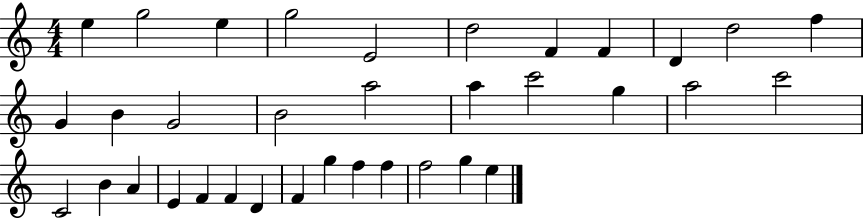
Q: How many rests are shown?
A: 0